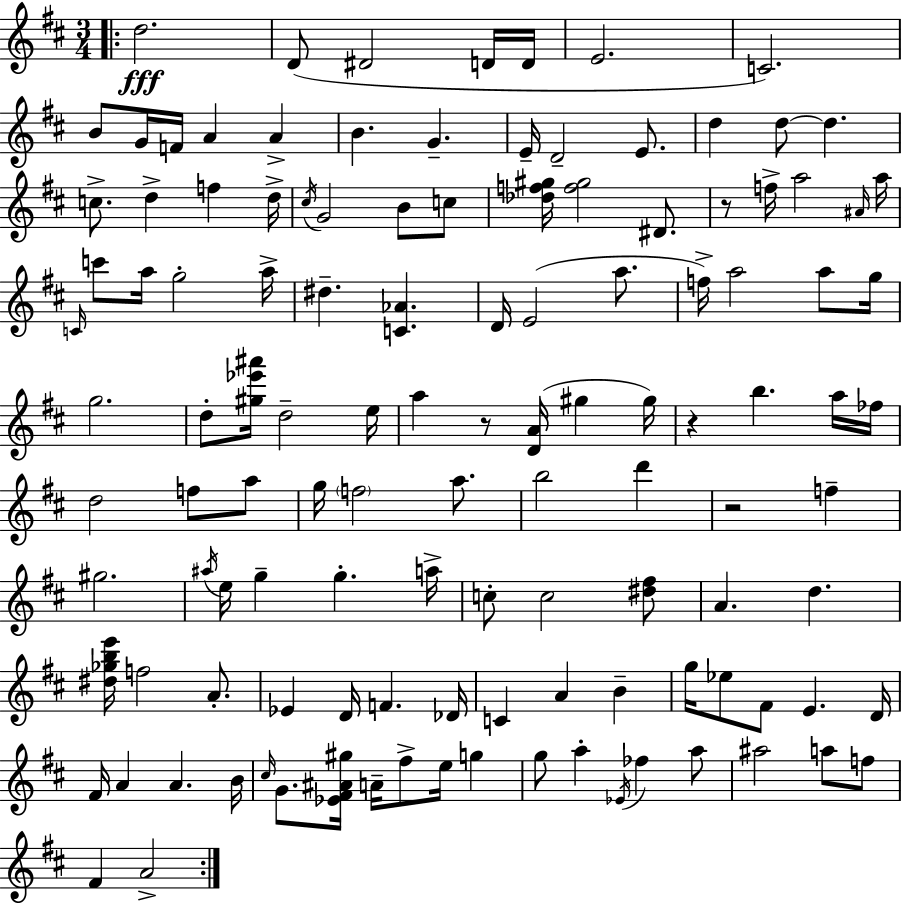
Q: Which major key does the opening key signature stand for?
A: D major